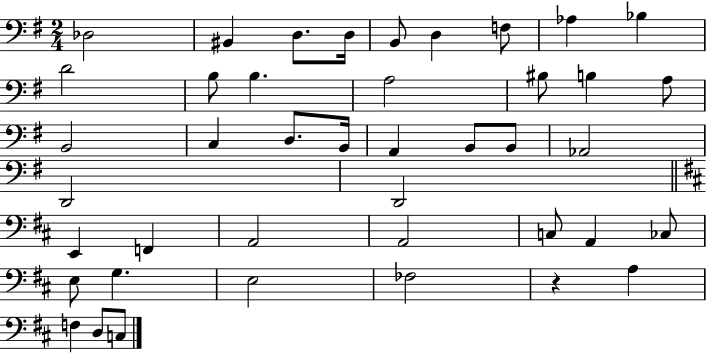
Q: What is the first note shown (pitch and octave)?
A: Db3